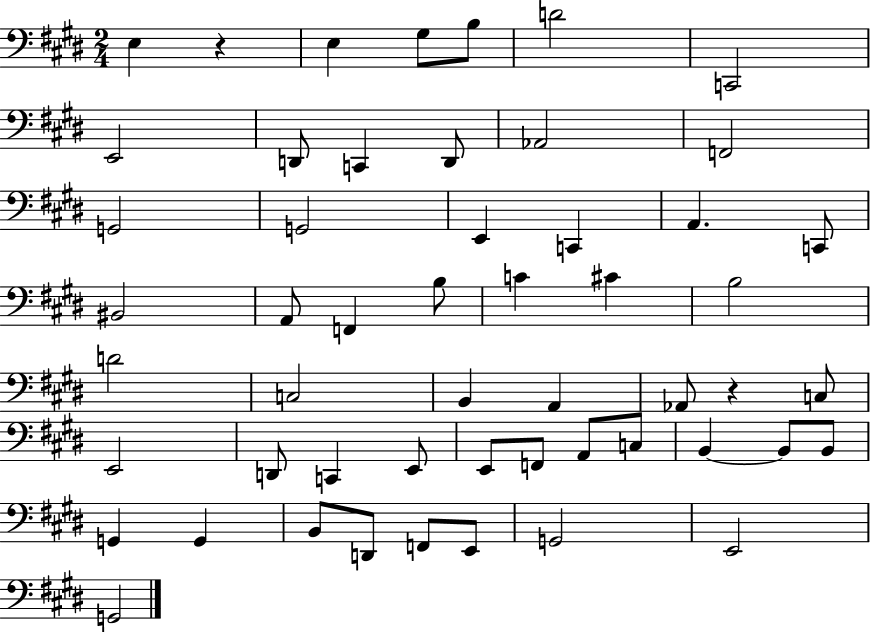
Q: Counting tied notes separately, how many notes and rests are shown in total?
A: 53